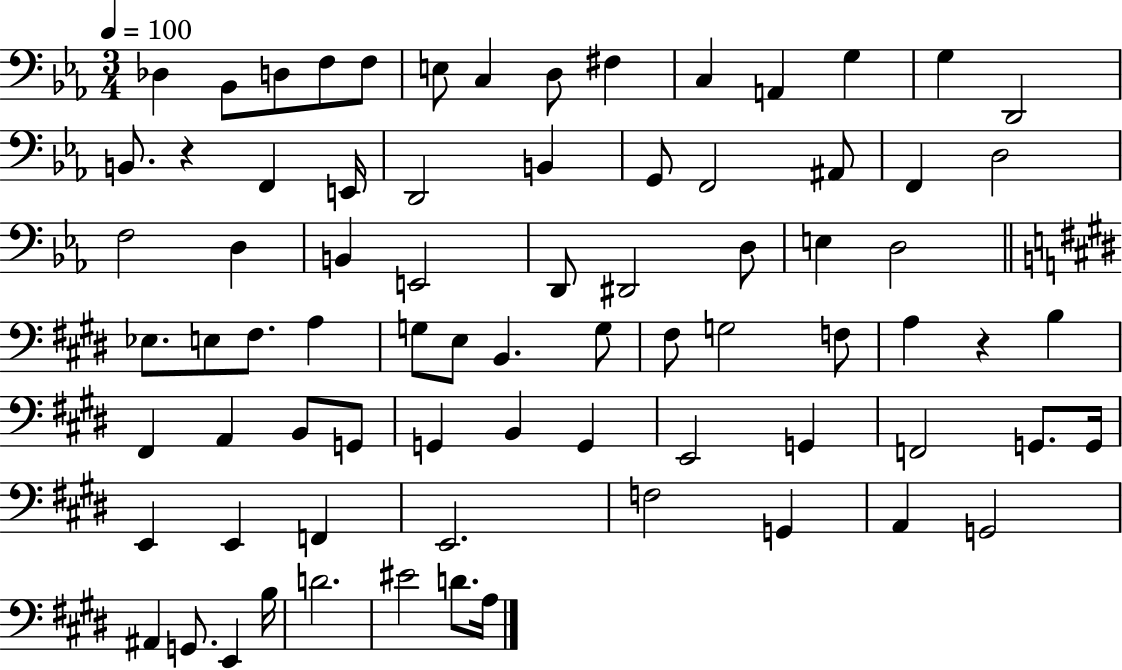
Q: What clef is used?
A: bass